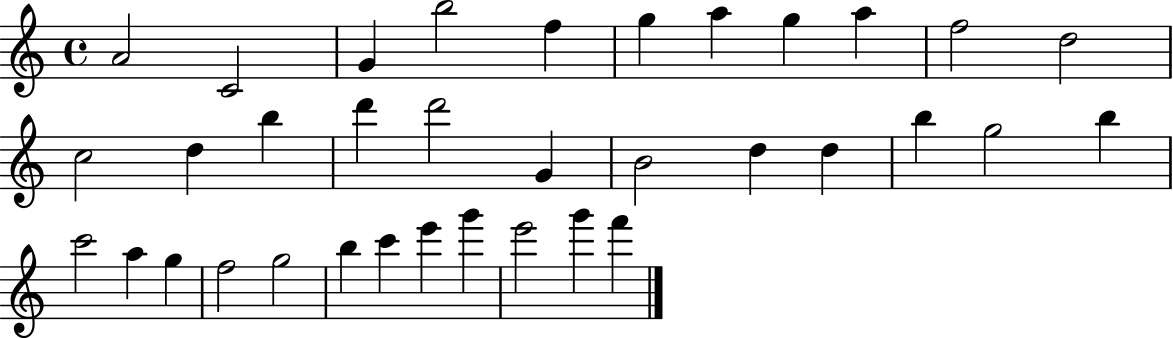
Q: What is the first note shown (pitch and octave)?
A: A4